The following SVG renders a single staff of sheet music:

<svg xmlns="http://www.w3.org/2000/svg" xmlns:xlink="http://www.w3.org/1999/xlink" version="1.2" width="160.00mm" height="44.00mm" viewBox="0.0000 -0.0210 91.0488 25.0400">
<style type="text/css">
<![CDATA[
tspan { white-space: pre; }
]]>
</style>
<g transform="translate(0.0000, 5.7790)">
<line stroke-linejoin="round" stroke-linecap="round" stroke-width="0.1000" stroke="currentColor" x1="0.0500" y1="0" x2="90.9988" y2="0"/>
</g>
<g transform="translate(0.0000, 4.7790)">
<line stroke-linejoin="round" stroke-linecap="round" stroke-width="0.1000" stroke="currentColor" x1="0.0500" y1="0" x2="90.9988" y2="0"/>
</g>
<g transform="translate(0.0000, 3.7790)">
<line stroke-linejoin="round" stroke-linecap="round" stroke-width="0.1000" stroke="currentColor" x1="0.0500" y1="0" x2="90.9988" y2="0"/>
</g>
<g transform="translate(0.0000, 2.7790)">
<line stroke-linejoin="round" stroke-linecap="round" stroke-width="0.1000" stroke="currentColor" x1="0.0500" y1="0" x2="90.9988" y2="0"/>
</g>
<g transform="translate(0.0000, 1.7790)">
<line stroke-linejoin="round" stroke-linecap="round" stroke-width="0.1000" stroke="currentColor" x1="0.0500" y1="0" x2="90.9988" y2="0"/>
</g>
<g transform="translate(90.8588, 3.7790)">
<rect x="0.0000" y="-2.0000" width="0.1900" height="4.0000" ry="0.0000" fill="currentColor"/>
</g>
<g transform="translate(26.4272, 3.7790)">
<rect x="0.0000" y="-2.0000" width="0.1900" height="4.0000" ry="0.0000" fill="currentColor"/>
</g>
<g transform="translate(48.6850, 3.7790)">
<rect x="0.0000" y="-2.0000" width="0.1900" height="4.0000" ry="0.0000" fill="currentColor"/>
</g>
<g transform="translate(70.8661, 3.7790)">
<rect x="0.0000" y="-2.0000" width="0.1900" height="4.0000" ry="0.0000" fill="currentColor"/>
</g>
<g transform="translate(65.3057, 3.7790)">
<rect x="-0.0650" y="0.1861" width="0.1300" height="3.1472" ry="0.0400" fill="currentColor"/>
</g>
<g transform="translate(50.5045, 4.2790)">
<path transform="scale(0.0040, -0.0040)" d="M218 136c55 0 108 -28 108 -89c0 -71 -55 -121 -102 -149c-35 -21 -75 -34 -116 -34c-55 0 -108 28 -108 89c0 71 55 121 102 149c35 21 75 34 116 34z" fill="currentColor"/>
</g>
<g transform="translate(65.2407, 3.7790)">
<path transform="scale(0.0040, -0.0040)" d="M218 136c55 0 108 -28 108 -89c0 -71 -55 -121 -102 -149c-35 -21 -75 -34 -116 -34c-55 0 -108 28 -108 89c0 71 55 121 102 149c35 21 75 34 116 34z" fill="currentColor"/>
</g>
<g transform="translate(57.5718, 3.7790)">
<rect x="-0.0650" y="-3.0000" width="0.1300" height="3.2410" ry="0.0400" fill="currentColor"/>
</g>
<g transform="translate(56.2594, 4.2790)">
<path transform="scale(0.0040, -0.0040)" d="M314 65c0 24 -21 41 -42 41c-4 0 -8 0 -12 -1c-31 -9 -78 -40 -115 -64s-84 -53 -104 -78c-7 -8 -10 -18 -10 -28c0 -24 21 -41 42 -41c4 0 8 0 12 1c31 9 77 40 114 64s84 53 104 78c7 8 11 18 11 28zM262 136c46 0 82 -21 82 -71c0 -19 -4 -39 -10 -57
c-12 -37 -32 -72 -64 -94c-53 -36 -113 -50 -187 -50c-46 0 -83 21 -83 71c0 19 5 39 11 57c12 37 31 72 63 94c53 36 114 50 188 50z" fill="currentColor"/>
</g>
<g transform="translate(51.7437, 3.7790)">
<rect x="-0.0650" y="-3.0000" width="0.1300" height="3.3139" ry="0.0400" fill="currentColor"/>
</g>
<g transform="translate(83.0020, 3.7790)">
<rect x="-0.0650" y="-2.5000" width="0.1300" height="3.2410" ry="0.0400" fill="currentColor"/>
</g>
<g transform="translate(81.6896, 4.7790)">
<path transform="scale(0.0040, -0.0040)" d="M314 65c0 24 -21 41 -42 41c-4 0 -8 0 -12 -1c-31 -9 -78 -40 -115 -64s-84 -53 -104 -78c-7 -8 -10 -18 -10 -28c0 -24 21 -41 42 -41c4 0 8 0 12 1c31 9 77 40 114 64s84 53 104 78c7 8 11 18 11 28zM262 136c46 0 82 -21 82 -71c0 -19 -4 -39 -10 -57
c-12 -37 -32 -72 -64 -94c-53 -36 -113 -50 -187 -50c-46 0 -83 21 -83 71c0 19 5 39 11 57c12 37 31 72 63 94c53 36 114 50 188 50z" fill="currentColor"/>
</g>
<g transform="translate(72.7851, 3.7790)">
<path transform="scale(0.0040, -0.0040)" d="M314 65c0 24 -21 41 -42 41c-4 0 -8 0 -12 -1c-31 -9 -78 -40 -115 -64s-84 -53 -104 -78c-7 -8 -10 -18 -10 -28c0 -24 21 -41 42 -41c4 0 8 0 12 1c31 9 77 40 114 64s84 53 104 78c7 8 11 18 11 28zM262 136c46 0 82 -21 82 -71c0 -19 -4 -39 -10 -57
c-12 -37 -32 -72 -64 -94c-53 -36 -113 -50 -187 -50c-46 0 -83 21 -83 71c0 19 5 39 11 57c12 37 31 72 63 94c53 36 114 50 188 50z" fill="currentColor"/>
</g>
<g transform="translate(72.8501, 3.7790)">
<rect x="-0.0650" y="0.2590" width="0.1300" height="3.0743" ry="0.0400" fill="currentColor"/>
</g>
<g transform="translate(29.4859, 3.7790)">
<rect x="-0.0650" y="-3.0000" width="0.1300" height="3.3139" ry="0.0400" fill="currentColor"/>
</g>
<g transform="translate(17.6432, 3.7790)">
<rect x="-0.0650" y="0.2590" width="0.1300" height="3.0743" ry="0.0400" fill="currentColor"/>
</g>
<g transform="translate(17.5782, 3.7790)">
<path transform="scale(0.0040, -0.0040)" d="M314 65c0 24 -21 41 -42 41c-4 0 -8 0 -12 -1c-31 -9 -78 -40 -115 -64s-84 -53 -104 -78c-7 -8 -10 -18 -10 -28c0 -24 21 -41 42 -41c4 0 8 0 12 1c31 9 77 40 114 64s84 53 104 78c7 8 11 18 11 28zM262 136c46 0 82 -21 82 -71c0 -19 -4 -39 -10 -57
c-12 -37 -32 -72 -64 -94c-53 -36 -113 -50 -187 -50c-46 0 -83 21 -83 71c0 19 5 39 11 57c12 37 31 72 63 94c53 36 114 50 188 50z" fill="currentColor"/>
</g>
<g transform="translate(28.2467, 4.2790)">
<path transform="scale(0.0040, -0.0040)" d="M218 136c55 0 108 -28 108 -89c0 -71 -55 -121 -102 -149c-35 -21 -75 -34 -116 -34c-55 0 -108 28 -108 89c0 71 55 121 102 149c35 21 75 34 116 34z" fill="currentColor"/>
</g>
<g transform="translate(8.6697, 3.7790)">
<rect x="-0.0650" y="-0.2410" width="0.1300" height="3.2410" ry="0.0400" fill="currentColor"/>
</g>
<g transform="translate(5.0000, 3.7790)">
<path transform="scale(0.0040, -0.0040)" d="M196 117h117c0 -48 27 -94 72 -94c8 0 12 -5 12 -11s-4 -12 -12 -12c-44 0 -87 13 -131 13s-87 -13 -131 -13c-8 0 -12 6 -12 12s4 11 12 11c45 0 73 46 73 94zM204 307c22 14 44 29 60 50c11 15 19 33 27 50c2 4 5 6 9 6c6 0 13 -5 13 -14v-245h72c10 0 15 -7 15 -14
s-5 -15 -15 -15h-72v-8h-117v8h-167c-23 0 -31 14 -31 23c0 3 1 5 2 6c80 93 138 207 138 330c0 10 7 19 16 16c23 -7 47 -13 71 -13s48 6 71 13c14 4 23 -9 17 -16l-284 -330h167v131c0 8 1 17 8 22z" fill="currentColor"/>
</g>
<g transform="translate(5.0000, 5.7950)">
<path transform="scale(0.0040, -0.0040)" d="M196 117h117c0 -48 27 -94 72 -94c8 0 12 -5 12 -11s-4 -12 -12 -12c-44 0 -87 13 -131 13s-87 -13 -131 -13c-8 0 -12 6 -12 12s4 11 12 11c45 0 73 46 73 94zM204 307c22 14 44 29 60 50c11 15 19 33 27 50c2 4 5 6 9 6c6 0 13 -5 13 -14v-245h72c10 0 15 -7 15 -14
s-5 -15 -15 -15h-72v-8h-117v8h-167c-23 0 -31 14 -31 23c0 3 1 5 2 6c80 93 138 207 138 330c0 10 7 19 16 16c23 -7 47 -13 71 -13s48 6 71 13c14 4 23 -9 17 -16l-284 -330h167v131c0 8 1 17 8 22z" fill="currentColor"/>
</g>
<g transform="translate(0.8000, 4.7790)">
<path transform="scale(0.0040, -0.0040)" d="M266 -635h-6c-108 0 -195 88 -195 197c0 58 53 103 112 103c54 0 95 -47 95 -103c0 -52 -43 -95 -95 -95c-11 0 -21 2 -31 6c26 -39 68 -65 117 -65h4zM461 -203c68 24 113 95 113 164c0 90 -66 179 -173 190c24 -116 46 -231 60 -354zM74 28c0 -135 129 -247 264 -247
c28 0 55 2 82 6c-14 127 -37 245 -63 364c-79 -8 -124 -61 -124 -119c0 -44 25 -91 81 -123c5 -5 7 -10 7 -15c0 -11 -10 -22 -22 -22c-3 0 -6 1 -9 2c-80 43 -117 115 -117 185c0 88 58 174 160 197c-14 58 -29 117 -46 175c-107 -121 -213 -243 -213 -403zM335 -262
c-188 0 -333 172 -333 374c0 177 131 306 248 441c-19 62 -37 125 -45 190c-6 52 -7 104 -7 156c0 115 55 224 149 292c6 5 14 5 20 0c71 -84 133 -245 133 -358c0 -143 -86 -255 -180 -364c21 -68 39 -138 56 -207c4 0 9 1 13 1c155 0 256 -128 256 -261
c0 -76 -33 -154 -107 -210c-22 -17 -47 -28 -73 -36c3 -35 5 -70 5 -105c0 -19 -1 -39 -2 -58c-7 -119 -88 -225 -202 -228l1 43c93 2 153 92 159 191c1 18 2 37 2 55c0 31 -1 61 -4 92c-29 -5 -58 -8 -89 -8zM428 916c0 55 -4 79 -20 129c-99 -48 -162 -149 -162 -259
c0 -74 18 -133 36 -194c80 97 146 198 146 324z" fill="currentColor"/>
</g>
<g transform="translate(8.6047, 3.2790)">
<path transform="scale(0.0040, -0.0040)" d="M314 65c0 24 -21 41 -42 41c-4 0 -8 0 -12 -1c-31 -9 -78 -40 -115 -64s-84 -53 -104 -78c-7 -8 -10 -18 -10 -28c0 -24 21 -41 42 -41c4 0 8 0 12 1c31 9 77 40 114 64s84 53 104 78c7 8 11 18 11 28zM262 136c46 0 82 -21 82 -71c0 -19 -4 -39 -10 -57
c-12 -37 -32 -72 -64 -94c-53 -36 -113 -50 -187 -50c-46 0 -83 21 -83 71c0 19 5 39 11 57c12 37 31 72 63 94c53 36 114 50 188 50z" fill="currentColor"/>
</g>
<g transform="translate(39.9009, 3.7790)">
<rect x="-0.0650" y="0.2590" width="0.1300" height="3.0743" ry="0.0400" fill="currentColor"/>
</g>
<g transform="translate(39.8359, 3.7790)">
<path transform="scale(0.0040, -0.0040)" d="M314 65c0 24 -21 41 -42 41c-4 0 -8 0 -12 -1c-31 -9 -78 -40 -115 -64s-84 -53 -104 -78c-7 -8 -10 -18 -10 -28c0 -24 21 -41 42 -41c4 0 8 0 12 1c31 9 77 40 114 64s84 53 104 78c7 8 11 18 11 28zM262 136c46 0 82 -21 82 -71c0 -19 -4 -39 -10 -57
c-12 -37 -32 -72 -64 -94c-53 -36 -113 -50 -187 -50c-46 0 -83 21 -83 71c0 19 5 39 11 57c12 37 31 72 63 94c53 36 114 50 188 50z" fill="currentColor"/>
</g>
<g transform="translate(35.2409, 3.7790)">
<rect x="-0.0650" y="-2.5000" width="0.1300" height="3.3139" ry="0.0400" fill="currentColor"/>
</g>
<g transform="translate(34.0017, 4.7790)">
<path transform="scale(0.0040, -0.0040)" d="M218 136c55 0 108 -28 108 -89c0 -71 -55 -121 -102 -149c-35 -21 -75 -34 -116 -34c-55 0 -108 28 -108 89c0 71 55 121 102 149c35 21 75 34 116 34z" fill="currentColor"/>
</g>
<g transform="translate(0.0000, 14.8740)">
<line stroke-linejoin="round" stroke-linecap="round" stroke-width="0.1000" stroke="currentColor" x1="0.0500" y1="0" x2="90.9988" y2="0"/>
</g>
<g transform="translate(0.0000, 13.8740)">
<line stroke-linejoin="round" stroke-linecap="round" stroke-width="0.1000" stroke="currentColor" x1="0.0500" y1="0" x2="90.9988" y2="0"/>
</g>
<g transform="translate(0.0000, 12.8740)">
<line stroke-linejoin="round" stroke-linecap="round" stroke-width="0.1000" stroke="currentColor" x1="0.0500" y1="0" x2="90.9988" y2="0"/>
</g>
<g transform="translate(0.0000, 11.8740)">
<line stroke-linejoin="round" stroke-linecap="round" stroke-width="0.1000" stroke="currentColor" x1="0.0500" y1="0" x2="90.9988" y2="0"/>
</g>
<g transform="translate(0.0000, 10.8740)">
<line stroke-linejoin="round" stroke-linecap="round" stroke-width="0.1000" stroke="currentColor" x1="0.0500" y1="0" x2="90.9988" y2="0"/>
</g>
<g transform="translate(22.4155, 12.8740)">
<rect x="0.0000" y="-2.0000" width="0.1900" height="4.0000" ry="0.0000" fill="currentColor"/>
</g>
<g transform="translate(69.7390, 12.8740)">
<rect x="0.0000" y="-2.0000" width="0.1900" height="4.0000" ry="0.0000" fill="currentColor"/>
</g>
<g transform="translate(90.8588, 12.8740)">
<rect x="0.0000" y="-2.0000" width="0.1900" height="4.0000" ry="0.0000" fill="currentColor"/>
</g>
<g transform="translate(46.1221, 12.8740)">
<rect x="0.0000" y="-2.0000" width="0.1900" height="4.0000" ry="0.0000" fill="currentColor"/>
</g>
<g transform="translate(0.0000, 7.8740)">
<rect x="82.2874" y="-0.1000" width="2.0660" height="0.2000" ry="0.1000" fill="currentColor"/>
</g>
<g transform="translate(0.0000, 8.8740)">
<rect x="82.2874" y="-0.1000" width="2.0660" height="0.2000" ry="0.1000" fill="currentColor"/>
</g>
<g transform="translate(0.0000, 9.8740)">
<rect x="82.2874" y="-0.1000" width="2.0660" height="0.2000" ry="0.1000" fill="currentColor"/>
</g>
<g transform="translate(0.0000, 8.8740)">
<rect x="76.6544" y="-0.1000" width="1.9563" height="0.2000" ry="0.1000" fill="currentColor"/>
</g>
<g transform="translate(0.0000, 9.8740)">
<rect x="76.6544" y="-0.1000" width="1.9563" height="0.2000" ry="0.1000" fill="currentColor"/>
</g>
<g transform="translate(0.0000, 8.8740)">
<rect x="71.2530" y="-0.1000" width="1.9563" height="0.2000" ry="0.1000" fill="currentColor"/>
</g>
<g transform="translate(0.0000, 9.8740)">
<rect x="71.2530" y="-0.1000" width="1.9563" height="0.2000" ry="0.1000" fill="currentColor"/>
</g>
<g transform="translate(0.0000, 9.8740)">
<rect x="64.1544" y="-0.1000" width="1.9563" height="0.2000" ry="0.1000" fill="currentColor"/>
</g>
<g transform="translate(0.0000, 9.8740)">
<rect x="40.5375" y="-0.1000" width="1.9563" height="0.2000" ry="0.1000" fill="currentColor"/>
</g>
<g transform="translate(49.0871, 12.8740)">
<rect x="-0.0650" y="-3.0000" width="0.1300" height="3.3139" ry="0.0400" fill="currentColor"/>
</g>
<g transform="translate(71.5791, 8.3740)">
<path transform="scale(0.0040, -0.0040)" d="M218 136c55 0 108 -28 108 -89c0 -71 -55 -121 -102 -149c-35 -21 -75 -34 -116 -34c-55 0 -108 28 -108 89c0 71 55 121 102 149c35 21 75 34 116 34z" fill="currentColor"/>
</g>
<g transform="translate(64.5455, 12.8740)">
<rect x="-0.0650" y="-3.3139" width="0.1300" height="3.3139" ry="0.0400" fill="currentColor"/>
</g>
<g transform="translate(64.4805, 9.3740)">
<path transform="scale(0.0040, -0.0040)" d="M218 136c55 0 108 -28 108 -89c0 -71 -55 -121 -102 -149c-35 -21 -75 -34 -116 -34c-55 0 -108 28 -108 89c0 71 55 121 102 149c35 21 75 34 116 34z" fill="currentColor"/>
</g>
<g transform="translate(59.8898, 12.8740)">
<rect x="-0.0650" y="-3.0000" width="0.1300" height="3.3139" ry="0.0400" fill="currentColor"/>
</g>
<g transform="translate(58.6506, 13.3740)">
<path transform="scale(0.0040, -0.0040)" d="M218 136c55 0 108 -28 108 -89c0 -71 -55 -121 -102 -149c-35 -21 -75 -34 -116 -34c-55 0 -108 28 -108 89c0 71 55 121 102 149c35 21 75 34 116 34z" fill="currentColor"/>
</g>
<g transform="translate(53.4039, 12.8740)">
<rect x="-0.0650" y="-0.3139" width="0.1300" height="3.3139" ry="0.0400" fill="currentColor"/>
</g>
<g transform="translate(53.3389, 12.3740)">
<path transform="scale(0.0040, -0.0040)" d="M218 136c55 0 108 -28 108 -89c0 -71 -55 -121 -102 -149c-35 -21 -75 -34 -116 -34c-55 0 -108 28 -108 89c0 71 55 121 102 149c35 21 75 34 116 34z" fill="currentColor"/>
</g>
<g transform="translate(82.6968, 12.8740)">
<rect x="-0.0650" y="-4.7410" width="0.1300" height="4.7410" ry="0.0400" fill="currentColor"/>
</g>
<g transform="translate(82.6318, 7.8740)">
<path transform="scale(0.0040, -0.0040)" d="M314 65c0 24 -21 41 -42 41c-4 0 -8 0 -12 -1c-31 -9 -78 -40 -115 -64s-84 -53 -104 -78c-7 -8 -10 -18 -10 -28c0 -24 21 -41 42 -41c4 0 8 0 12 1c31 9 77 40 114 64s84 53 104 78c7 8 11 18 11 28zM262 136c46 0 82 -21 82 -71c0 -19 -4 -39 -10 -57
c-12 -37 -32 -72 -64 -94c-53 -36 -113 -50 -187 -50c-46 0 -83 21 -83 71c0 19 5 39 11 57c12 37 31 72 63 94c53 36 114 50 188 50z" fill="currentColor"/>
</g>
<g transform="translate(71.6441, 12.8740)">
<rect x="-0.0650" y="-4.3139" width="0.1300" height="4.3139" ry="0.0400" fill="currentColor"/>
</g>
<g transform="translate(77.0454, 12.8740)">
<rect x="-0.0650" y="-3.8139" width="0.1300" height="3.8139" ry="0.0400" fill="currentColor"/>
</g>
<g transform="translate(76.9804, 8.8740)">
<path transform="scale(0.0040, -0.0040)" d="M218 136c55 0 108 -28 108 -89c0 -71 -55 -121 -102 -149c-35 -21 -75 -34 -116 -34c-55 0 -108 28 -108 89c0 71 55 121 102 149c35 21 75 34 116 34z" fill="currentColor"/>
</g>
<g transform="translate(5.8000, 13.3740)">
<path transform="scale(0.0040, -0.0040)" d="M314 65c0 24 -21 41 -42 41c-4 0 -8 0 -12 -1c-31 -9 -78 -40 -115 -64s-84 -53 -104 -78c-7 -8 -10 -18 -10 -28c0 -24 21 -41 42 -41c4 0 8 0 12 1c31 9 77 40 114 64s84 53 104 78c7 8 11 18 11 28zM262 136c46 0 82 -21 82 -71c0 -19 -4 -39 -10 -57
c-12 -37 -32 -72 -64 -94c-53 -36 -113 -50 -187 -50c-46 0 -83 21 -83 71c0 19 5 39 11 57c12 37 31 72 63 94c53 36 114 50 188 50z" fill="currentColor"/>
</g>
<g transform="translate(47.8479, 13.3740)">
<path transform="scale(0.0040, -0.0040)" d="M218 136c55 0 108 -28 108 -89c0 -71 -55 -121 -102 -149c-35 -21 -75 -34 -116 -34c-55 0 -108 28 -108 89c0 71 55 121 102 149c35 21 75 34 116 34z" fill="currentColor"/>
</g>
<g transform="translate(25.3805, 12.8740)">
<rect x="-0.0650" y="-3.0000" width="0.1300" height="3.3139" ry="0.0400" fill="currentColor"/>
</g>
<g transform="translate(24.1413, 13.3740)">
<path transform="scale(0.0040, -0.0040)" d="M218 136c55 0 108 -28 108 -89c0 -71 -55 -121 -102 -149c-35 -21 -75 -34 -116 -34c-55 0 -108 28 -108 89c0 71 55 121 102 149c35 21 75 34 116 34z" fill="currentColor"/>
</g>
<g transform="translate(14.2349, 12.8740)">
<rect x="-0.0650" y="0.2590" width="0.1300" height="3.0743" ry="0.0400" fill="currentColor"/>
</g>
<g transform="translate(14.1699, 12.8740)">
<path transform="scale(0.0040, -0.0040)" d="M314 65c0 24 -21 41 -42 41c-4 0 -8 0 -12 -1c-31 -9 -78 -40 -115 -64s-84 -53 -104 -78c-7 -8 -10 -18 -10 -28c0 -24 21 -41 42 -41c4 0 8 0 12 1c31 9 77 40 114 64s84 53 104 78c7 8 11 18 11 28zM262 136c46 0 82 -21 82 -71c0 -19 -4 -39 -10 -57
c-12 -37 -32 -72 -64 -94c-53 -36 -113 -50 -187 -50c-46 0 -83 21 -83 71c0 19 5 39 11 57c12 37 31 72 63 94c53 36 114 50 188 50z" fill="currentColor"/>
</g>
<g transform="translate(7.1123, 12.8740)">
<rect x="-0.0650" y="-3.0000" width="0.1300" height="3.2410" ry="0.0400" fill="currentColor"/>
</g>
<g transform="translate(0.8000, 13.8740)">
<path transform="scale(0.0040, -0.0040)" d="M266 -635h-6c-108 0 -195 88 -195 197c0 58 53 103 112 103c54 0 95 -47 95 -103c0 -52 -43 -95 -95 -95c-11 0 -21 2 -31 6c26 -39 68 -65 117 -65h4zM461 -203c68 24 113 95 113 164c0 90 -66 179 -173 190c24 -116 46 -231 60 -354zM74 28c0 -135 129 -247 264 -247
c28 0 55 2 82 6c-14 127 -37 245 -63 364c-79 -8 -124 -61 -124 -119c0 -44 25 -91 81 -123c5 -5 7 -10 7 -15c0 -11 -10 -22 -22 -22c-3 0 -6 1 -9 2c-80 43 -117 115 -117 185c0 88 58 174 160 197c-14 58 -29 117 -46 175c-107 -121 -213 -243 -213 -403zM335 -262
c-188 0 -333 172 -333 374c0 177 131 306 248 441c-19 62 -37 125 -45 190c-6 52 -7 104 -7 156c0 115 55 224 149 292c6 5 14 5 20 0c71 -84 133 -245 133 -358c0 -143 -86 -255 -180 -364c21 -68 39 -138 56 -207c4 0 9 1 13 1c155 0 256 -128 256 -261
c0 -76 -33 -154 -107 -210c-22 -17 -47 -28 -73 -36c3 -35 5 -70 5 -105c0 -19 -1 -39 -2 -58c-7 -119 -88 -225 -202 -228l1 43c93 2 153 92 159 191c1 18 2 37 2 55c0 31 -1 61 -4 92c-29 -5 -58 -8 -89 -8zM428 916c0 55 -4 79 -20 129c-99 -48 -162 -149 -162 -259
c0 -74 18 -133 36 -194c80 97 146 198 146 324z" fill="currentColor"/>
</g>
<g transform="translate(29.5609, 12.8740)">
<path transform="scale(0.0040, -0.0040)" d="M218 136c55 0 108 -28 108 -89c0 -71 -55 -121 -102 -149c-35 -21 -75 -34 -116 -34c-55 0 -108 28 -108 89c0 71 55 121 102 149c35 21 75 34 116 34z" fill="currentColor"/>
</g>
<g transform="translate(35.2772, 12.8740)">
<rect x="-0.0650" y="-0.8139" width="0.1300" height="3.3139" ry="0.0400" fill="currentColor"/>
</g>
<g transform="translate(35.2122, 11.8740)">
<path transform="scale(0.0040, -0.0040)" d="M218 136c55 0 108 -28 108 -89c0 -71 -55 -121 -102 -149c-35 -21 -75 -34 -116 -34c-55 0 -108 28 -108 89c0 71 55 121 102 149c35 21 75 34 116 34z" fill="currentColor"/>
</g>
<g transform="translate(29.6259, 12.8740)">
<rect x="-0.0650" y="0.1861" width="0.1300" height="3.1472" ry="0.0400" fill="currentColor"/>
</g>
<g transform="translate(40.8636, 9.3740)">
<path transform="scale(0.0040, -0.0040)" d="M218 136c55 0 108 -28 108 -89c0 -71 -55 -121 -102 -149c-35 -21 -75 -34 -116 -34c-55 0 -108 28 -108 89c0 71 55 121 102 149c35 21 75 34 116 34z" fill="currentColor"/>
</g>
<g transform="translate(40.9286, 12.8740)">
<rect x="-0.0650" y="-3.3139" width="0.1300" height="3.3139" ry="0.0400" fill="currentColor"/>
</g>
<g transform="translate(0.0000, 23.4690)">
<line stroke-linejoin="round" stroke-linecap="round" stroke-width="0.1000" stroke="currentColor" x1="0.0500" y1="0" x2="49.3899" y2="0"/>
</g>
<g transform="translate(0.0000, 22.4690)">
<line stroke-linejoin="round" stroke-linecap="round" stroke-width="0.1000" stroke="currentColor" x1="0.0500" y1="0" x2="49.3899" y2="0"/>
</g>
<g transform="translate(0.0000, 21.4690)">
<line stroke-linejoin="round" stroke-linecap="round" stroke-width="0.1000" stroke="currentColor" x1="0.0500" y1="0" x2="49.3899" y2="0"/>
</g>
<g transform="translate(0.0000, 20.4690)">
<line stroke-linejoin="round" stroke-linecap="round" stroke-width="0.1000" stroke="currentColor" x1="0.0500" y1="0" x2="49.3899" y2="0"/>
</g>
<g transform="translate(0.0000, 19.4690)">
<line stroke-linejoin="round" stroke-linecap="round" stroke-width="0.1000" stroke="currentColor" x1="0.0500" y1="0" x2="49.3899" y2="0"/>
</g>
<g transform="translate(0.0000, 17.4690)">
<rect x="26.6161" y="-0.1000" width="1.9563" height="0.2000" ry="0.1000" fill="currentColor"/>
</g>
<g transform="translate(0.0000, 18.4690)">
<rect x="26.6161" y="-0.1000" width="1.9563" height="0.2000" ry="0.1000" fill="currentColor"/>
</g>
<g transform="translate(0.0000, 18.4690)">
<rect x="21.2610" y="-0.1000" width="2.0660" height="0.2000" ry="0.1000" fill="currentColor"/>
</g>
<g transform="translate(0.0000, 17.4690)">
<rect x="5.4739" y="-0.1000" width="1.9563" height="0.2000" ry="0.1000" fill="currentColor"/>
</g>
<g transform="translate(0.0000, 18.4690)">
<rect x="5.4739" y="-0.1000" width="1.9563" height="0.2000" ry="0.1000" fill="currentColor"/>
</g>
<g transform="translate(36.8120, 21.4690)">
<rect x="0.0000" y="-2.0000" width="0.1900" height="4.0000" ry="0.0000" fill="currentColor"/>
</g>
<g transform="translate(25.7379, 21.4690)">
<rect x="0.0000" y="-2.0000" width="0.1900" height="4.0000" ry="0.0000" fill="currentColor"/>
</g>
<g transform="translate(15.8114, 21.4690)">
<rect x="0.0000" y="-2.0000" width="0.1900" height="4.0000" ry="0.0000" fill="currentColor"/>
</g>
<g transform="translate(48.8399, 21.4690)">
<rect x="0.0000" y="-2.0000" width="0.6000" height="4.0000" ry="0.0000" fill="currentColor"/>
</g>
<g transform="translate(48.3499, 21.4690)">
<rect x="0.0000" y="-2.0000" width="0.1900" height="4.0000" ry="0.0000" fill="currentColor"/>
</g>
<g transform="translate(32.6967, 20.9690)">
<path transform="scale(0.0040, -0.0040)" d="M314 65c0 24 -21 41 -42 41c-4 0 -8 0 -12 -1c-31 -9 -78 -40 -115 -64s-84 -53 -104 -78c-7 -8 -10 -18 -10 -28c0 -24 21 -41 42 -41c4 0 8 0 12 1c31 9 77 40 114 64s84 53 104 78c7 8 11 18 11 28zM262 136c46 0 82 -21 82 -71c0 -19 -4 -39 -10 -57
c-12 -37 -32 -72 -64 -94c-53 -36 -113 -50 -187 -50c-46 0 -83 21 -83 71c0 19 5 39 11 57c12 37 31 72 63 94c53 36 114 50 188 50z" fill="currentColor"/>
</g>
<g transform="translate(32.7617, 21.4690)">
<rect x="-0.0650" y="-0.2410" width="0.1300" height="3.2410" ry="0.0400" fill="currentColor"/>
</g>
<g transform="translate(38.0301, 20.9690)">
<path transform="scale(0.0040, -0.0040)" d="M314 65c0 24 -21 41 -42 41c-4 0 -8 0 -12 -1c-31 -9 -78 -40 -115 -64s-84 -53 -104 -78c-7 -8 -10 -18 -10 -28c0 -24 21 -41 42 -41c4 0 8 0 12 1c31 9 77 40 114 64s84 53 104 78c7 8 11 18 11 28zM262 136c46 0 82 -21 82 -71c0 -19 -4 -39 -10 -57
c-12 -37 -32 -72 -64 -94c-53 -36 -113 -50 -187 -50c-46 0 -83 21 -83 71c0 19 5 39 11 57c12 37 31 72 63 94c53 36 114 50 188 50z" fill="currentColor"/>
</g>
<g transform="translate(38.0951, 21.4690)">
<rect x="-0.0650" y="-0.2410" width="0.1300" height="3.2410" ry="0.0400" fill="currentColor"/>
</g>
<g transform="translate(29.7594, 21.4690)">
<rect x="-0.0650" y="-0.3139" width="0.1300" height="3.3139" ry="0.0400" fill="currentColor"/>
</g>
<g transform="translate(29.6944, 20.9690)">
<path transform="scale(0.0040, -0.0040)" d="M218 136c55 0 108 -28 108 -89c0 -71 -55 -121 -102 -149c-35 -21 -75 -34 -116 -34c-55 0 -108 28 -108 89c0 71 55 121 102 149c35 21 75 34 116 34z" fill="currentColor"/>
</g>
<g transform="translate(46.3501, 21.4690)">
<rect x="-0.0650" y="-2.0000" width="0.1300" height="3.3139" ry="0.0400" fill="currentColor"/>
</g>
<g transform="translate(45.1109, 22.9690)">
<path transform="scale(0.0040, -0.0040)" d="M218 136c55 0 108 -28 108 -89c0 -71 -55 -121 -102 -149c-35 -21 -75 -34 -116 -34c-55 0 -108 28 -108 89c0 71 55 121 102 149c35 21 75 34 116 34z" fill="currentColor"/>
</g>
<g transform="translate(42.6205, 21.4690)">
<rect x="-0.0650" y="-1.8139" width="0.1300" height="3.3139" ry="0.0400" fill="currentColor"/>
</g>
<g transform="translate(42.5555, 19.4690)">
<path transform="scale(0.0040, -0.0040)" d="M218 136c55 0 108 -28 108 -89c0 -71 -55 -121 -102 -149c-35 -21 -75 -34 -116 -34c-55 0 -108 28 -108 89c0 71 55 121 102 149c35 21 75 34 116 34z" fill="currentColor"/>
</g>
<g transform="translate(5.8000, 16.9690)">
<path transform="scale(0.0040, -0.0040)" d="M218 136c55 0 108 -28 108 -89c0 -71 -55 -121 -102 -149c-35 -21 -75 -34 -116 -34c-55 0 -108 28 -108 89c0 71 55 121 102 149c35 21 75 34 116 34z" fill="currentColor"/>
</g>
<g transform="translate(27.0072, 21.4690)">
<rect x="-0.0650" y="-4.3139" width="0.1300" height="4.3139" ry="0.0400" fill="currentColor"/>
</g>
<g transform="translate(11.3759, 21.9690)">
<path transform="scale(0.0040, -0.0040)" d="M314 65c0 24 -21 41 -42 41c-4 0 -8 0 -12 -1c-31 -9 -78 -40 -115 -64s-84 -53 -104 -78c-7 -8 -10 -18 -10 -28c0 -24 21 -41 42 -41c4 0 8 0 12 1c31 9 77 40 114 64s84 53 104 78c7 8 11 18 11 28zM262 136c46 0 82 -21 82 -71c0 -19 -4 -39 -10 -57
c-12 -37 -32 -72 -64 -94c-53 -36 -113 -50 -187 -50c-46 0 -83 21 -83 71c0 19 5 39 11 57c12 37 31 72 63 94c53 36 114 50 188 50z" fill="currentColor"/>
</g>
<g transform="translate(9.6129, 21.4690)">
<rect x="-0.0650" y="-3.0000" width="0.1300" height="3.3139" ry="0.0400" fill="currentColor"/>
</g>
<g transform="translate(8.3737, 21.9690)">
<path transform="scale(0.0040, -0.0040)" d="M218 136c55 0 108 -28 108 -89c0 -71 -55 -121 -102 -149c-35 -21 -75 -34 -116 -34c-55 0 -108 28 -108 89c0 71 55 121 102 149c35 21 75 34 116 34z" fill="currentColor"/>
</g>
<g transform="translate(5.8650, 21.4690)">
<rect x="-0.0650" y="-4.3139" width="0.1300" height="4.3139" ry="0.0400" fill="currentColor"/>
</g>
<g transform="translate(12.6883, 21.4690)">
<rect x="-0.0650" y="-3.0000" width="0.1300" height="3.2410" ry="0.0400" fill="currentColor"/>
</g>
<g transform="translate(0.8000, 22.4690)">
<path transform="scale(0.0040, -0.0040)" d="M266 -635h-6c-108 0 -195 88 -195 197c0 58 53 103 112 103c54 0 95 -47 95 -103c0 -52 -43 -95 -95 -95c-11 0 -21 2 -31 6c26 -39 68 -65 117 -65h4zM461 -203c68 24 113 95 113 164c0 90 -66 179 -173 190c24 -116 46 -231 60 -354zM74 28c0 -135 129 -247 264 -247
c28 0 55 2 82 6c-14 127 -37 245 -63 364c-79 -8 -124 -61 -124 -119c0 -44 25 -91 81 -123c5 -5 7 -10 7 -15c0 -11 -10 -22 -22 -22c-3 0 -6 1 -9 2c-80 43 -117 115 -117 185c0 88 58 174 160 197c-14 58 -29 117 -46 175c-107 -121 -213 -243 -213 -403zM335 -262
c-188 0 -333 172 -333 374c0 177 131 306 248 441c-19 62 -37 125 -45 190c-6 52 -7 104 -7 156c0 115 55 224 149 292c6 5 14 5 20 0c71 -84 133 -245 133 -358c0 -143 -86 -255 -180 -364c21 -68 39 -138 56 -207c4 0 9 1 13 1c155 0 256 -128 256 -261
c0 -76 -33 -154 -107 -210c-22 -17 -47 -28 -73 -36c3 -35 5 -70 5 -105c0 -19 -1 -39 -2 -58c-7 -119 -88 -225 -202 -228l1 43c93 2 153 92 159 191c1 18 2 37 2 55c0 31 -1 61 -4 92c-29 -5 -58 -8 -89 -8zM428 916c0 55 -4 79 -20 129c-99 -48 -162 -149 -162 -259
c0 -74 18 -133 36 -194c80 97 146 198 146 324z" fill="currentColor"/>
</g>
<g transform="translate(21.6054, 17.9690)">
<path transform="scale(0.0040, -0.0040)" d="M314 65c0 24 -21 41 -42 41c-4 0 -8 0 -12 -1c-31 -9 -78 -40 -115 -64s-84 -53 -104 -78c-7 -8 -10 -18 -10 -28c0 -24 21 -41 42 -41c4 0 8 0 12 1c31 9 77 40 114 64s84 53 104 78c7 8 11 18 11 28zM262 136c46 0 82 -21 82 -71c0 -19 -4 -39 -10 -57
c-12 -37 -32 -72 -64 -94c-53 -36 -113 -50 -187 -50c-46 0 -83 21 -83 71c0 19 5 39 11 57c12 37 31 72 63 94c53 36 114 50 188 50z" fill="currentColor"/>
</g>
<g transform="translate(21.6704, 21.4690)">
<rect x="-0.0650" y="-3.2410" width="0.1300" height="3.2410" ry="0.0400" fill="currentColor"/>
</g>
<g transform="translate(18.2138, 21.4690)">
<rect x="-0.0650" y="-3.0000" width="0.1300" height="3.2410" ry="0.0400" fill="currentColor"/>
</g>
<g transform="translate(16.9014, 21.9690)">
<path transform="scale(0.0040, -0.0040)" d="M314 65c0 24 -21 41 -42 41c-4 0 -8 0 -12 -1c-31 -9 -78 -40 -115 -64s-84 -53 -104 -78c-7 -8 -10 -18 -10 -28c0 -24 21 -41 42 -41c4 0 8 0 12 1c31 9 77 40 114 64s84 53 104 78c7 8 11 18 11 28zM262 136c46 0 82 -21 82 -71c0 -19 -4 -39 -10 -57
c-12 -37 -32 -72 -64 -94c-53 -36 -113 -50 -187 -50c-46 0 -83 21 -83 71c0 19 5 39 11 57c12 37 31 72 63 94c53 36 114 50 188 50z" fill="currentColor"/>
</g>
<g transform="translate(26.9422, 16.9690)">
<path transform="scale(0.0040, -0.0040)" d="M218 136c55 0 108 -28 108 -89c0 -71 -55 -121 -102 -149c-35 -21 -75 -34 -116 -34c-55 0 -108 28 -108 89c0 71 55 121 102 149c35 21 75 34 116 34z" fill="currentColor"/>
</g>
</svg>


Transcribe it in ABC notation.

X:1
T:
M:4/4
L:1/8
K:C
c4 B4 | A2 G2 B4 | A2 A4 B2 | B4 G4 |
A4 B4 | A2 B2 d2 b2 | A2 c2 A2 b2 | d'2 c'2 e'4 |
d'2 A2 A4 | A4 b4 | d'2 c2 c4 | c4 f2 F2 |]